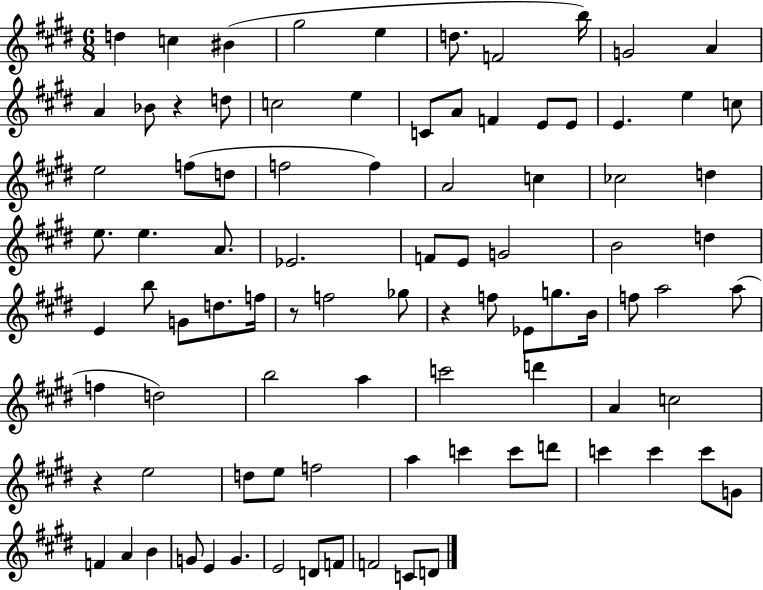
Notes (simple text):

D5/q C5/q B#4/q G#5/h E5/q D5/e. F4/h B5/s G4/h A4/q A4/q Bb4/e R/q D5/e C5/h E5/q C4/e A4/e F4/q E4/e E4/e E4/q. E5/q C5/e E5/h F5/e D5/e F5/h F5/q A4/h C5/q Cb5/h D5/q E5/e. E5/q. A4/e. Eb4/h. F4/e E4/e G4/h B4/h D5/q E4/q B5/e G4/e D5/e. F5/s R/e F5/h Gb5/e R/q F5/e Eb4/e G5/e. B4/s F5/e A5/h A5/e F5/q D5/h B5/h A5/q C6/h D6/q A4/q C5/h R/q E5/h D5/e E5/e F5/h A5/q C6/q C6/e D6/e C6/q C6/q C6/e G4/e F4/q A4/q B4/q G4/e E4/q G4/q. E4/h D4/e F4/e F4/h C4/e D4/e